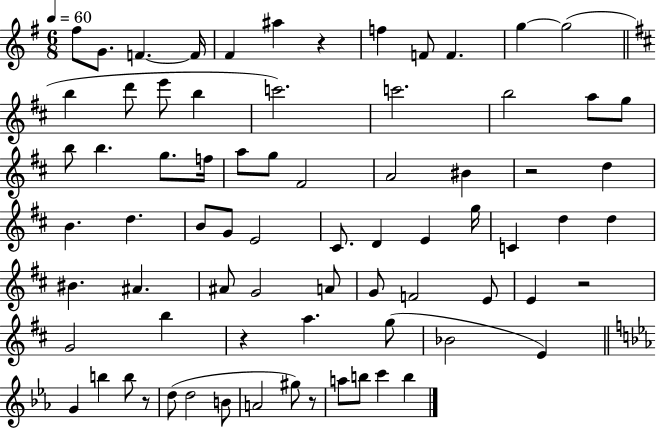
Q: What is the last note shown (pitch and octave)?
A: B5